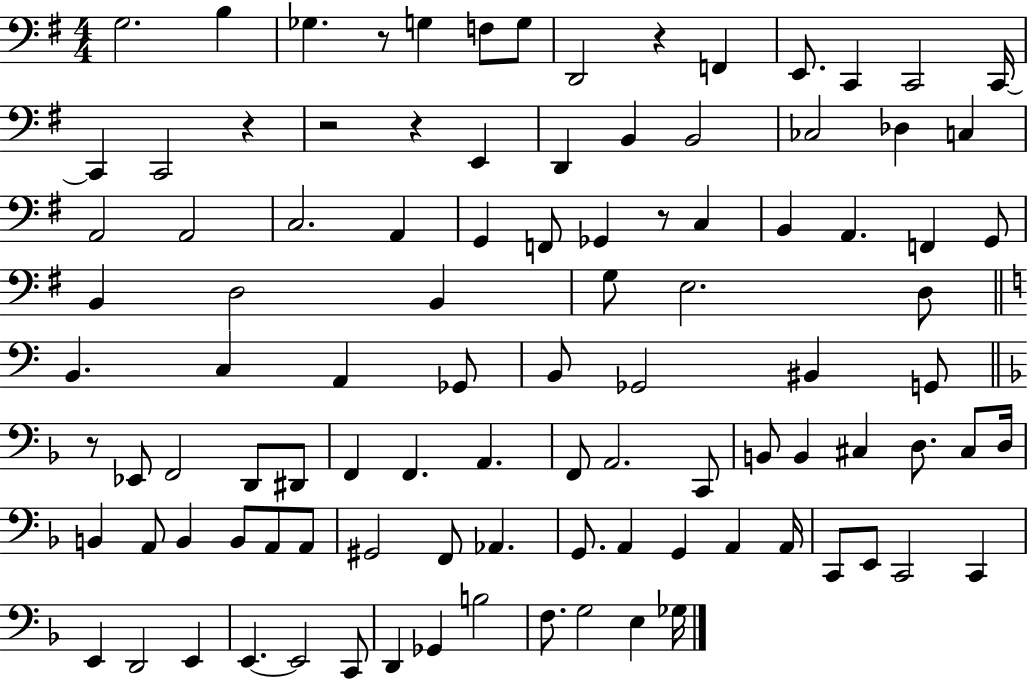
X:1
T:
M:4/4
L:1/8
K:G clef=bass
G,6 B,2 | _G,3 z =G,2 =F, =G, | D,,4 z2 =F,,2 | E,,3/2 C,,2 C,,4 C,,/2- |
C,,2 C,,4 z2 | z4 z2 E,,2 | D,,2 B,,2 B,,4 | _C,4 _D,2 =C,2 |
A,,4 A,,4 | C,6 A,,2 | G,,2 =F,, _G,,2 z C,2 | B,,2 A,,3 =F,,2 G,, |
B,,2 D,4 B,,2 | G, E,6 D, ||
K:C clef=bass
B,,3 C,2 A,,2 _G,, | B,, _G,,4 ^B,,2 =G,, ||
K:Dm clef=bass
z _E,, F,,4 D,, ^D,, | F,,2 F,,3 A,,3 | F,, A,,6 C,, | =B,, =B,,2 ^C,2 D,3/2 ^C, D,/2 |
=B,,2 A,, =B,,2 =B,, A,, A,, | ^G,,4 F,, _A,,3 | G,,3/2 A,,2 G,,2 A,,2 A,,/2 | C,, E,, C,,4 C,,2 |
E,,2 D,,4 E,,2 | E,,3- E,,4 C,, | D,,2 _G,,2 =B,4 | F,3/2 G,4 E,2 _G,/2 |]